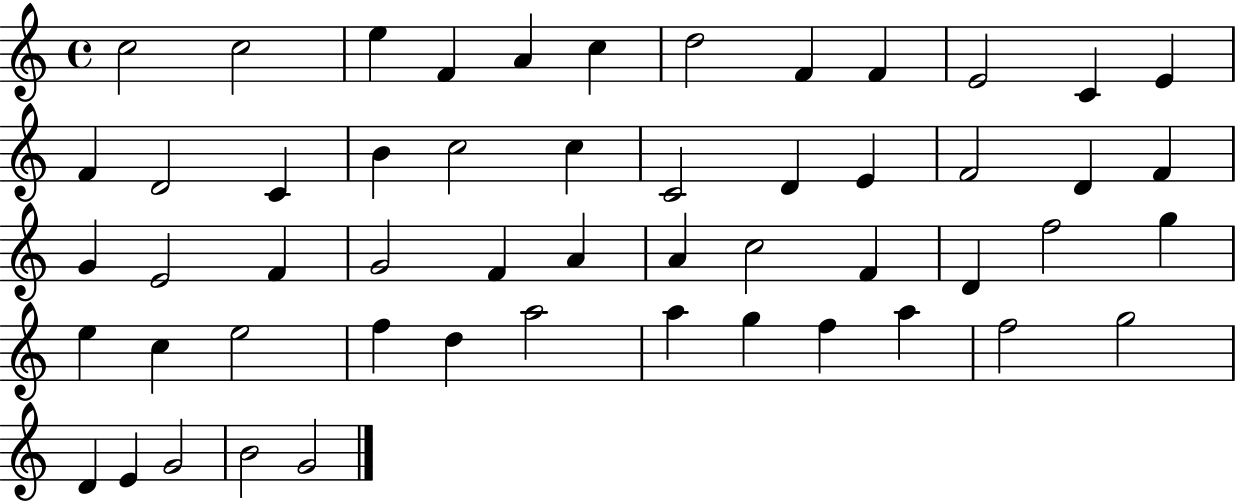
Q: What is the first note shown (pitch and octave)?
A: C5